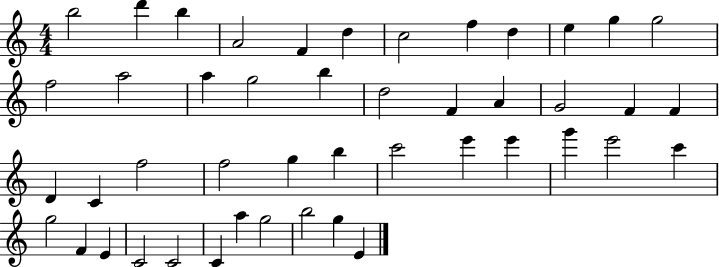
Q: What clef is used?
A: treble